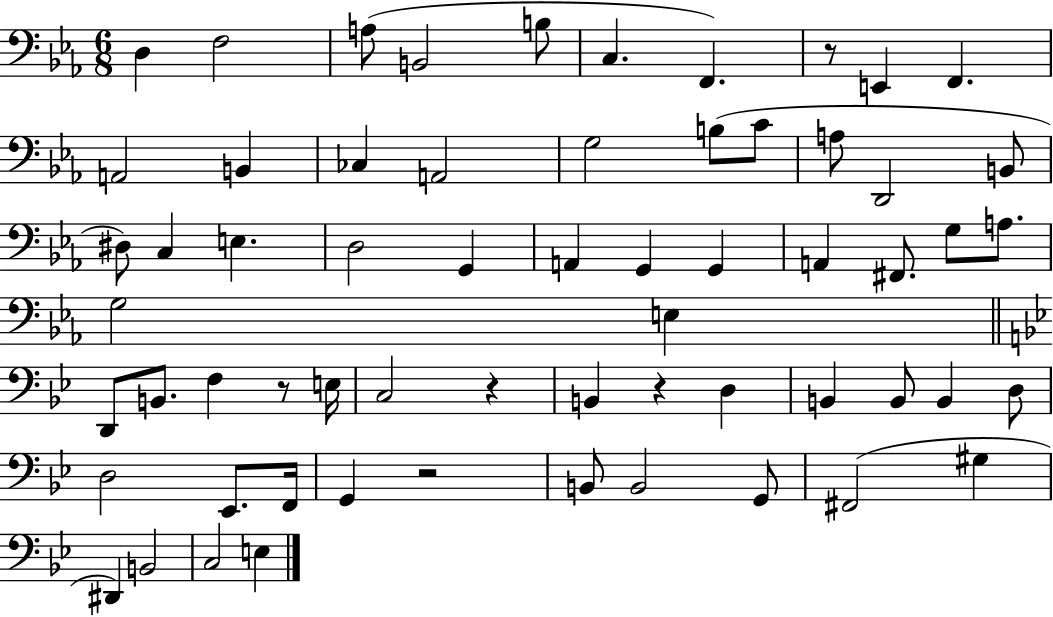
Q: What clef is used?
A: bass